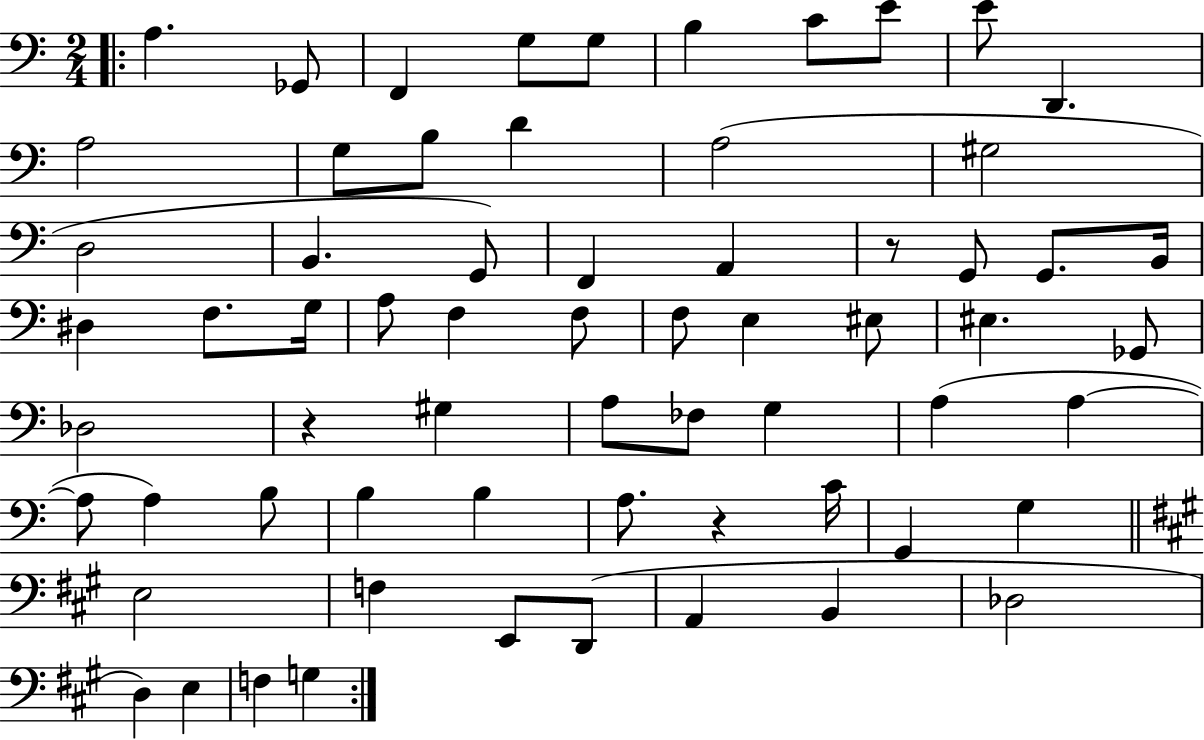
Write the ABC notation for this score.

X:1
T:
M:2/4
L:1/8
K:C clef=bass
|: A,3 _G,, | F,,2 G, G, | B,2 C E | E D,,3 |
A,4 | G, B, D2 | (A,4 | ^G,4 |
D,4 | B,,3 G,,) | F,,2 A,,2 | z G,, G,,3/2 B,,/2 |
^D,2 F,3/2 G,/2 | A, F,2 F, | F, E,2 ^E, | ^E,3 _G,, |
_D,4 | z2 ^G,2 | A, _F, G,2 | (A,2 A,2- |
A, A,2) B, | B,2 B,2 | A,3/2 z2 C/2 | G,,2 G,2 ||
K:A clef=bass
E,4 | =F,2 E,, (D,, | A,,2 B,,2 | _D,4 |
D,2) E,2 | =F,2 =G,2 :|